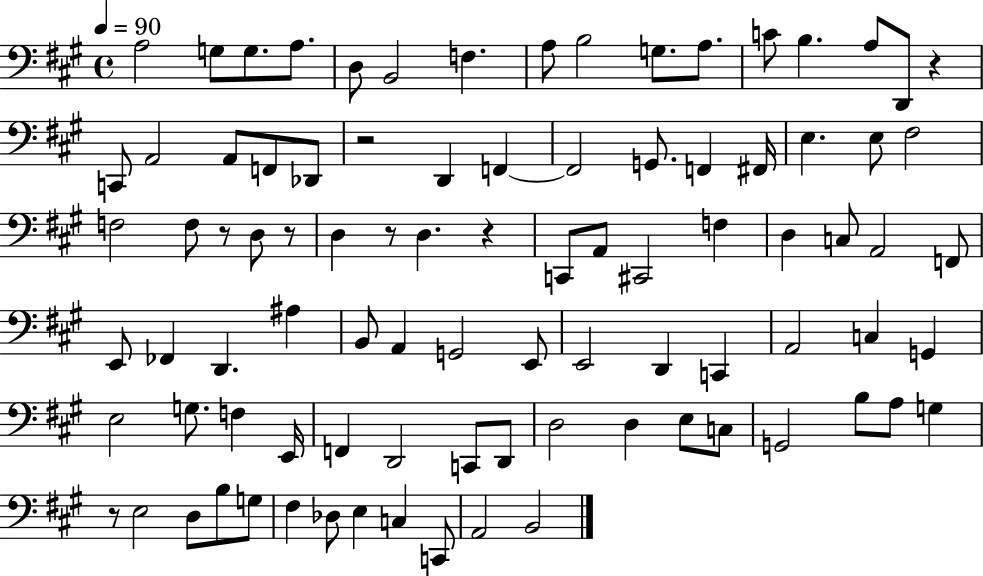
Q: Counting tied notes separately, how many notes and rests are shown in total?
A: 90